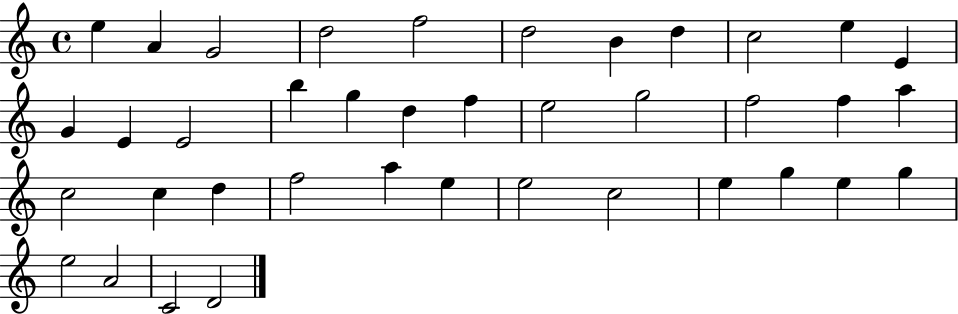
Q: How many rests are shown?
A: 0